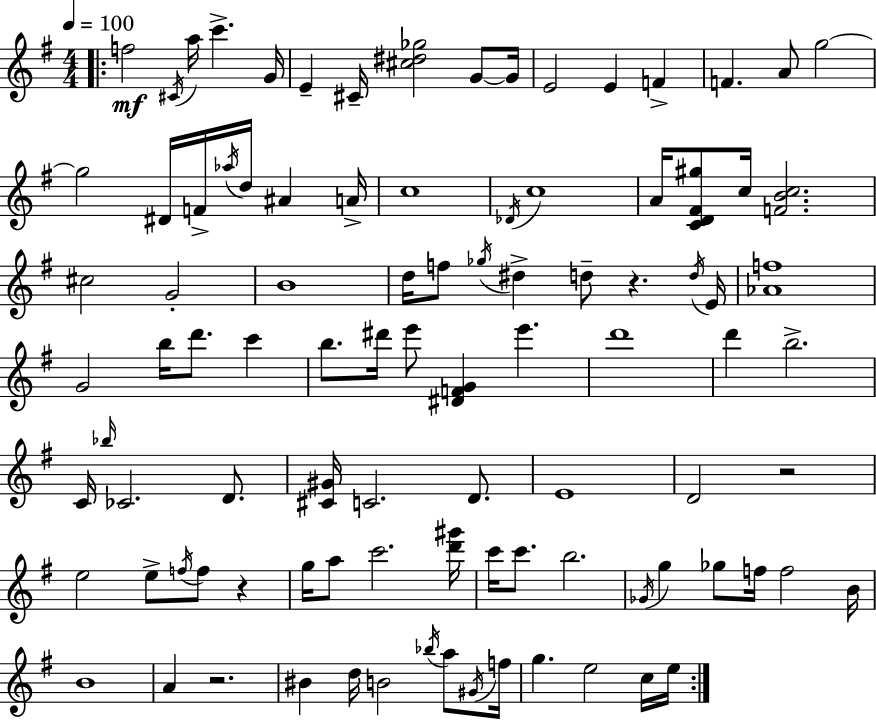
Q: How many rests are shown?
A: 4